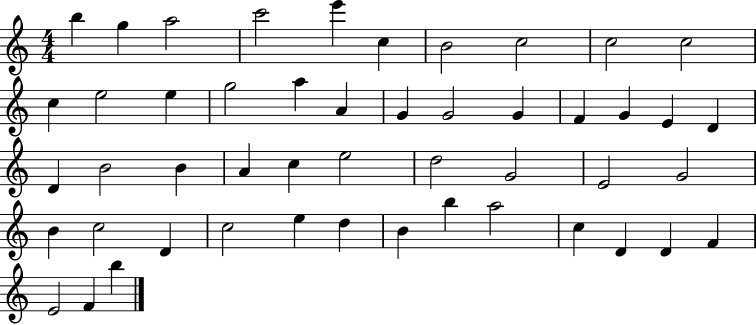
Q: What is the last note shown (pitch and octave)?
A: B5